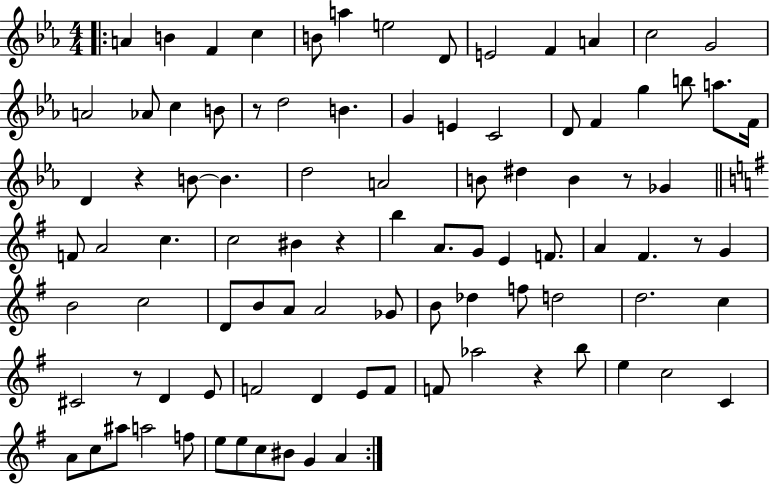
X:1
T:
M:4/4
L:1/8
K:Eb
|: =A2 =B2 F2 c2 | =B =a2 =e4 D | =E4 F2 =A2 | c4 G4 |
=A4 _A c2 =B | z d4 =B3 | G2 =E2 C4 | D F2 g2 =b =a3/2 F/2 |
D2 z2 =B- =B3 | d4 =A4 | =B ^d2 =B2 z _G2 ||
K:G
=F A4 c3 | c4 ^B2 z2 | b2 A3/2 G E2 =F3/2 | A2 F3 z G2 |
B4 c4 | D B A A4 _G | B _d2 =f =d4 | d6 c2 |
^C4 z D2 E | =F4 D2 E =F | =F _a4 z2 b | e2 c4 C2 |
A c ^a =a4 =f | e e c ^B G2 A2 :|